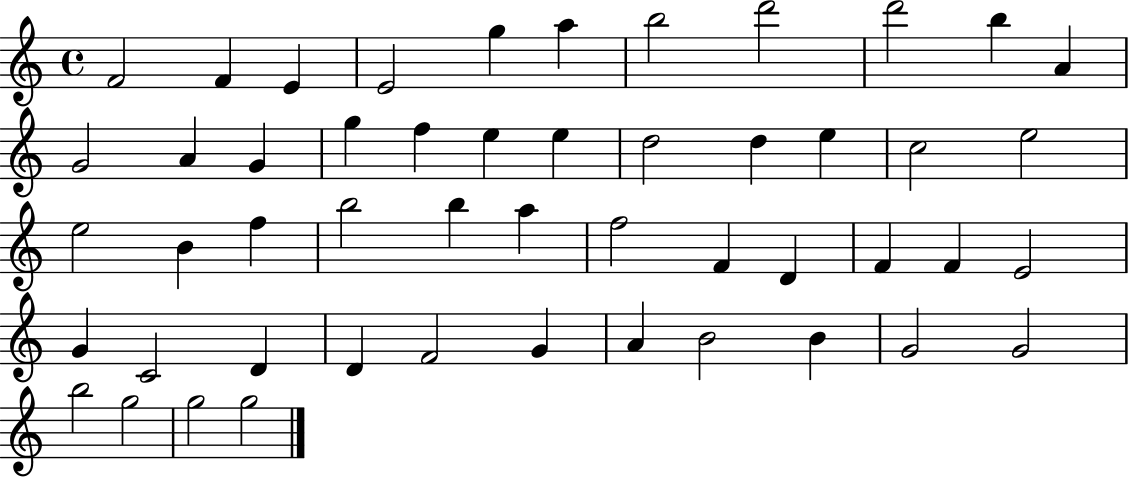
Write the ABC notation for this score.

X:1
T:
M:C
L:1/8
K:C
F4 F2 E2 | E4 g2 a2 | b4 d'4 | d'4 b2 A2 |
G4 A2 G2 | g2 f2 e2 e2 | d4 d2 e2 | c4 e4 |
e4 B2 f2 | b4 b2 a2 | f4 F2 D2 | F2 F2 E4 |
G2 C4 D2 | D2 F4 G2 | A2 B4 B2 | G4 G4 |
b4 g4 | g4 g4 |]